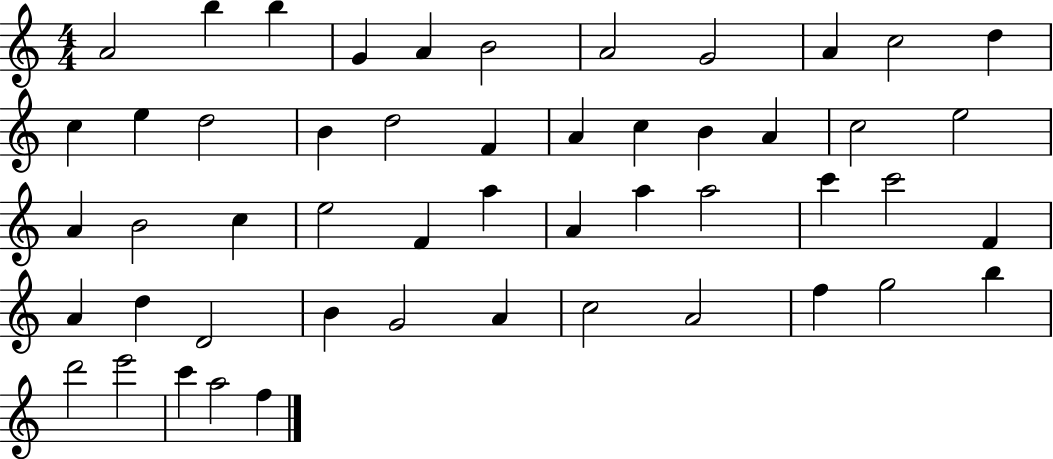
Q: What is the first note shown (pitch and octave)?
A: A4